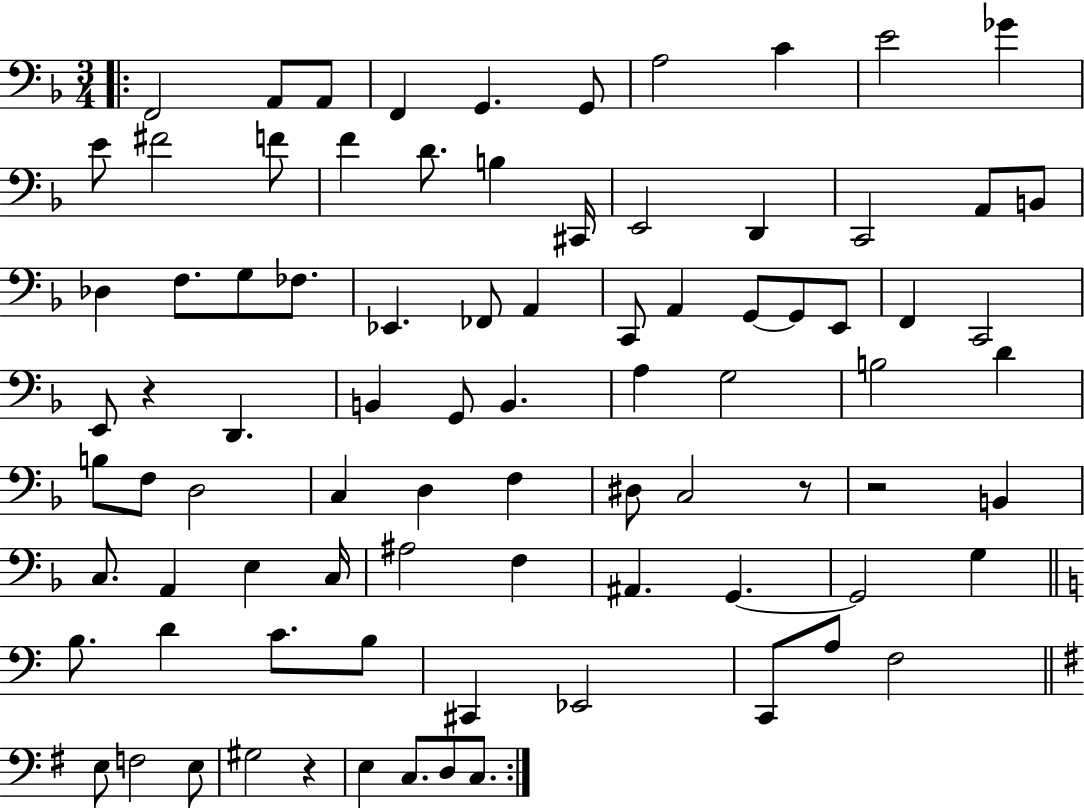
F2/h A2/e A2/e F2/q G2/q. G2/e A3/h C4/q E4/h Gb4/q E4/e F#4/h F4/e F4/q D4/e. B3/q C#2/s E2/h D2/q C2/h A2/e B2/e Db3/q F3/e. G3/e Fb3/e. Eb2/q. Fb2/e A2/q C2/e A2/q G2/e G2/e E2/e F2/q C2/h E2/e R/q D2/q. B2/q G2/e B2/q. A3/q G3/h B3/h D4/q B3/e F3/e D3/h C3/q D3/q F3/q D#3/e C3/h R/e R/h B2/q C3/e. A2/q E3/q C3/s A#3/h F3/q A#2/q. G2/q. G2/h G3/q B3/e. D4/q C4/e. B3/e C#2/q Eb2/h C2/e A3/e F3/h E3/e F3/h E3/e G#3/h R/q E3/q C3/e. D3/e C3/e.